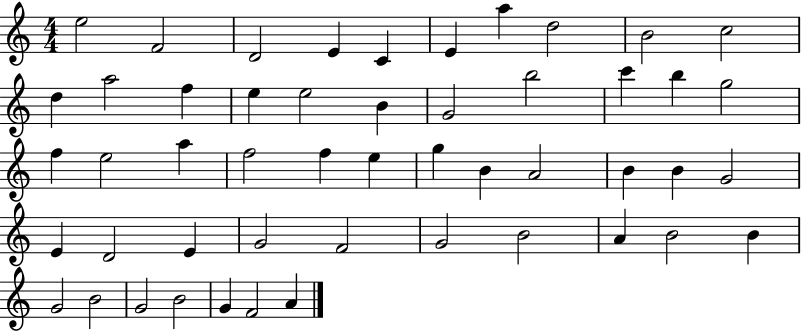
{
  \clef treble
  \numericTimeSignature
  \time 4/4
  \key c \major
  e''2 f'2 | d'2 e'4 c'4 | e'4 a''4 d''2 | b'2 c''2 | \break d''4 a''2 f''4 | e''4 e''2 b'4 | g'2 b''2 | c'''4 b''4 g''2 | \break f''4 e''2 a''4 | f''2 f''4 e''4 | g''4 b'4 a'2 | b'4 b'4 g'2 | \break e'4 d'2 e'4 | g'2 f'2 | g'2 b'2 | a'4 b'2 b'4 | \break g'2 b'2 | g'2 b'2 | g'4 f'2 a'4 | \bar "|."
}